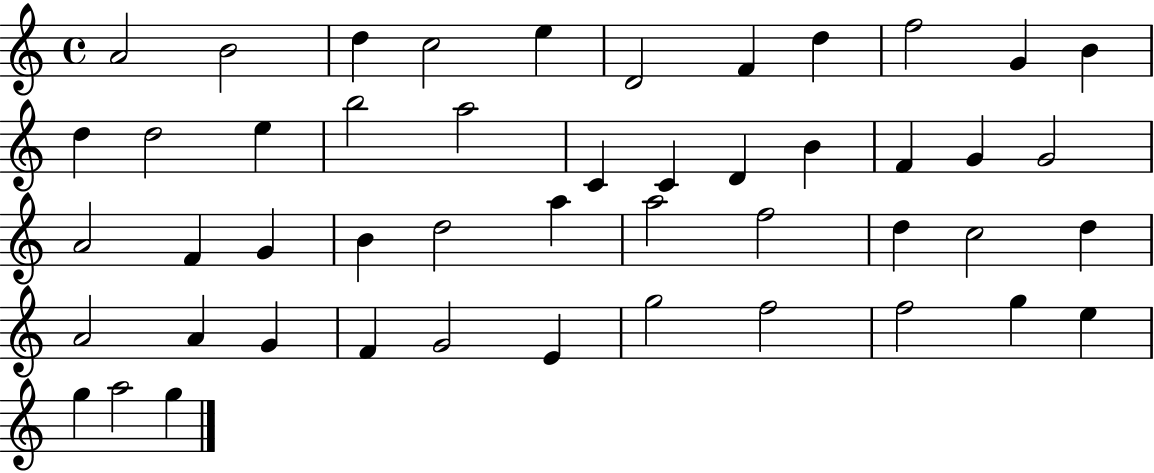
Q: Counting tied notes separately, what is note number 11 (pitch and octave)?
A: B4